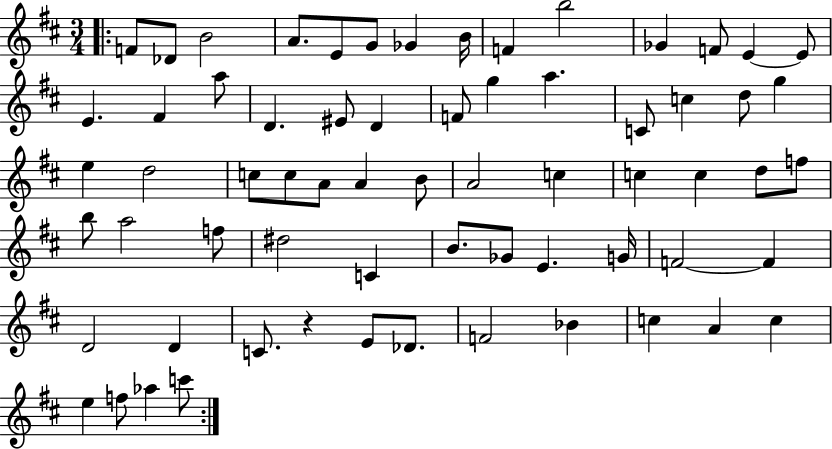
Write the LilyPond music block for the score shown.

{
  \clef treble
  \numericTimeSignature
  \time 3/4
  \key d \major
  \repeat volta 2 { \bar ".|:" f'8 des'8 b'2 | a'8. e'8 g'8 ges'4 b'16 | f'4 b''2 | ges'4 f'8 e'4~ e'8 | \break e'4. fis'4 a''8 | d'4. eis'8 d'4 | f'8 g''4 a''4. | c'8 c''4 d''8 g''4 | \break e''4 d''2 | c''8 c''8 a'8 a'4 b'8 | a'2 c''4 | c''4 c''4 d''8 f''8 | \break b''8 a''2 f''8 | dis''2 c'4 | b'8. ges'8 e'4. g'16 | f'2~ f'4 | \break d'2 d'4 | c'8. r4 e'8 des'8. | f'2 bes'4 | c''4 a'4 c''4 | \break e''4 f''8 aes''4 c'''8 | }
}